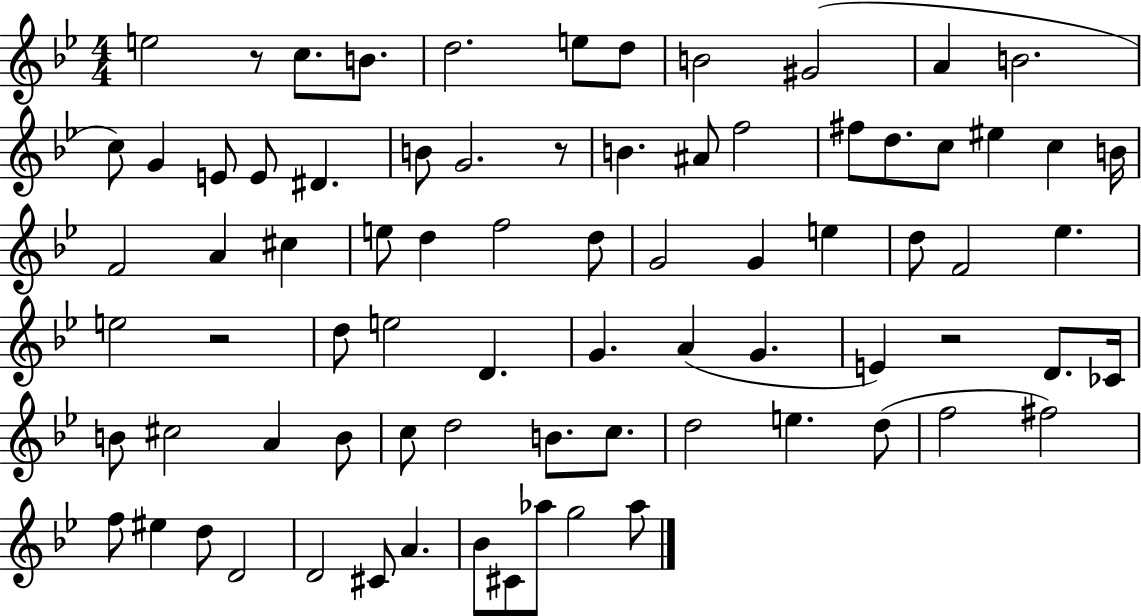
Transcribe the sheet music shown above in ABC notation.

X:1
T:
M:4/4
L:1/8
K:Bb
=e4 z c3/2 =B3/2 | d6 =e d | =B4 (^G4 | A2 =B6 |
c) G2 =E =E ^D3 | =B G6 z | =B3 ^A f4 | ^f d3/2 c ^e2 c2 =B/2 |
F4 A2 ^c2 | =e d2 f4 d | G4 G2 =e2 | d F4 e3 |
=e4 z4 | d =e4 D3 | G3 (A2 G3 | =E2) z4 D3/2 _C/2 |
=B ^c4 A2 =B | c d4 =B3/2 c3/2 | d4 =e3 (d | f4 ^f4) |
f ^e2 d D4 | D4 ^C A3 | B ^C _a g4 _a |]